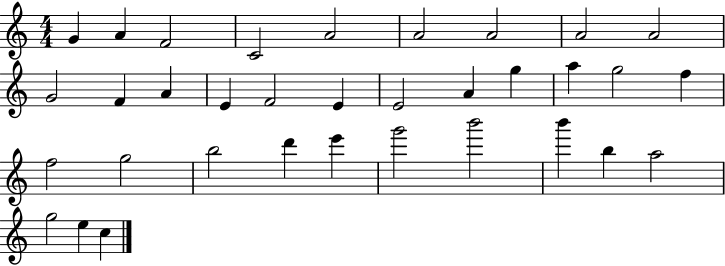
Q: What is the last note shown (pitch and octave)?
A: C5